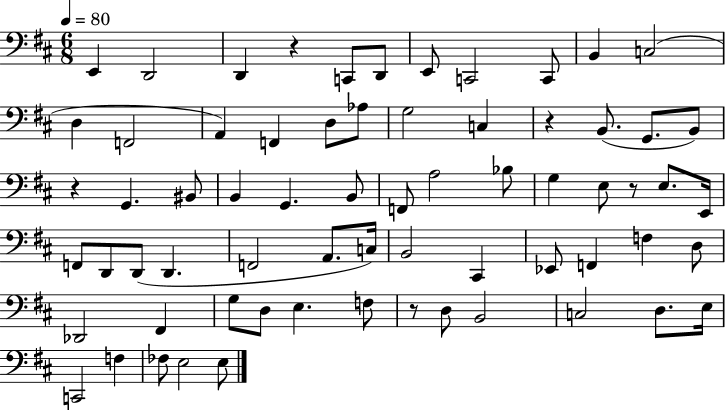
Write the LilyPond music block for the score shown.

{
  \clef bass
  \numericTimeSignature
  \time 6/8
  \key d \major
  \tempo 4 = 80
  e,4 d,2 | d,4 r4 c,8 d,8 | e,8 c,2 c,8 | b,4 c2( | \break d4 f,2 | a,4) f,4 d8 aes8 | g2 c4 | r4 b,8.( g,8. b,8) | \break r4 g,4. bis,8 | b,4 g,4. b,8 | f,8 a2 bes8 | g4 e8 r8 e8. e,16 | \break f,8 d,8 d,8( d,4. | f,2 a,8. c16) | b,2 cis,4 | ees,8 f,4 f4 d8 | \break des,2 fis,4 | g8 d8 e4. f8 | r8 d8 b,2 | c2 d8. e16 | \break c,2 f4 | fes8 e2 e8 | \bar "|."
}